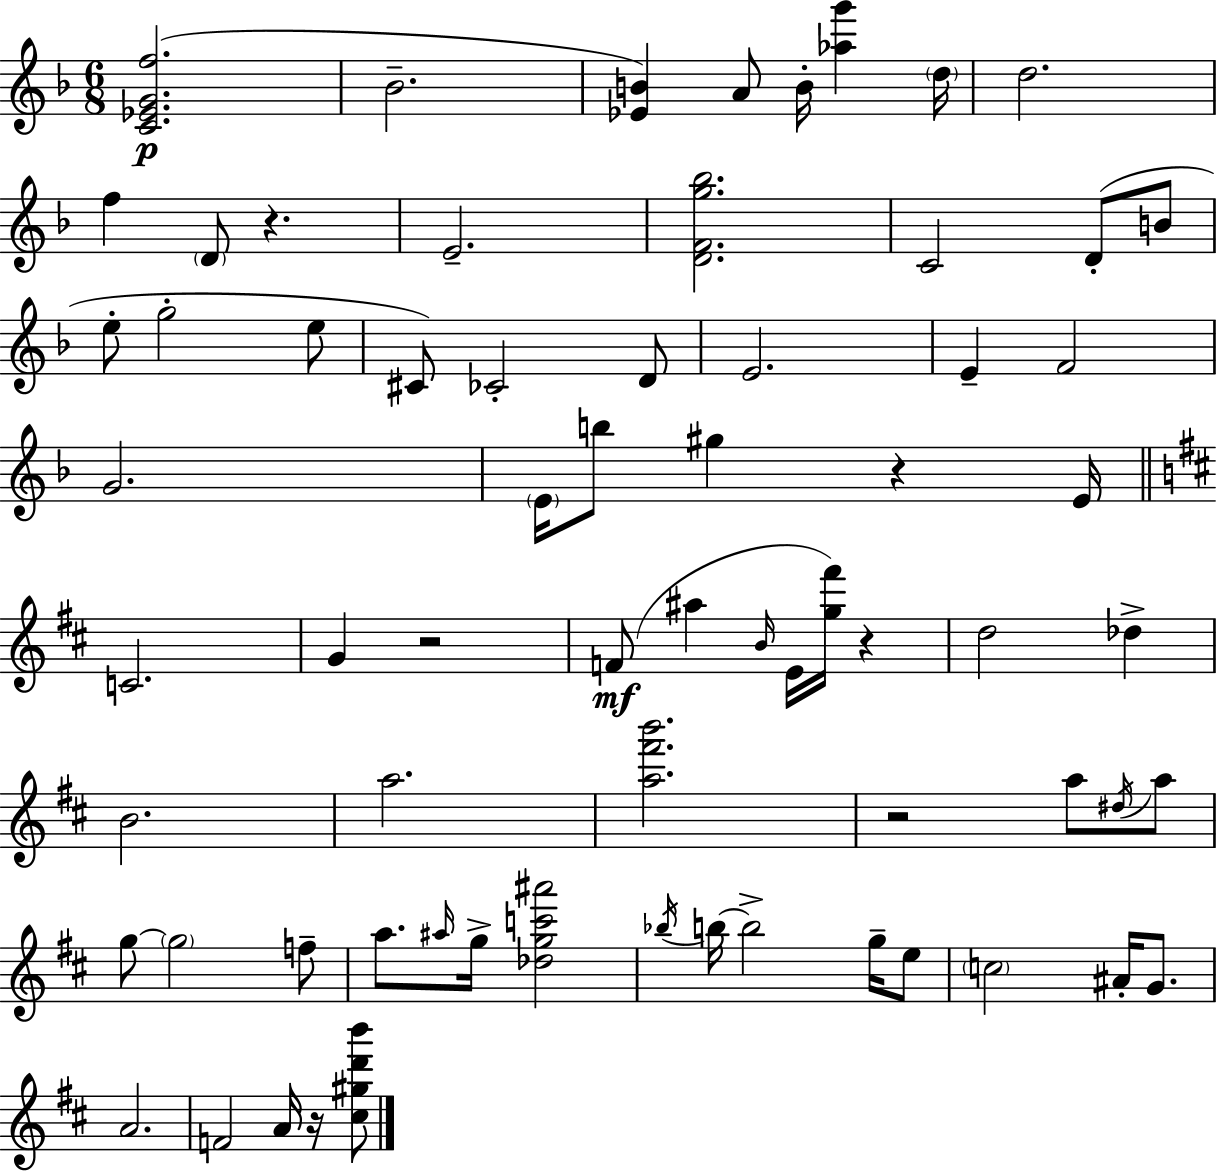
X:1
T:
M:6/8
L:1/8
K:Dm
(!p![C_EGf]6 | !tenuto!B6 | [_E=B]2) A .=B/2 [_ag']2 d/2 | d6 |
f2 D z3 | !tenuto!E6 | [DFgb]6 | C4 (.D =B |
.e .g4 e | ^C) ._C4 D | E6 | !tenuto!E2 F4 |
G6 | E/2 =b ^g2 z2 E/2 ||
K:Bm
=C6 | G2 z4 | (!mf!=F ^a2 {B/2} E/2 [g^f']/2) z2 | d4 !accent!_d2 |
B6 | a6 | [af'b']6 | z4 a {/^d/2} a |
g- g4 !tenuto!=f | a3/2 {^a/2} !accent!g/2 [_dg=c'^a']4 | {/_b/2} =b/2- !accent!=b4 !tenuto!g/2 e | =c4 .^A/2 G3/2 |
A6 | =F4 A/2 z/2 [c^gd'b'] |]